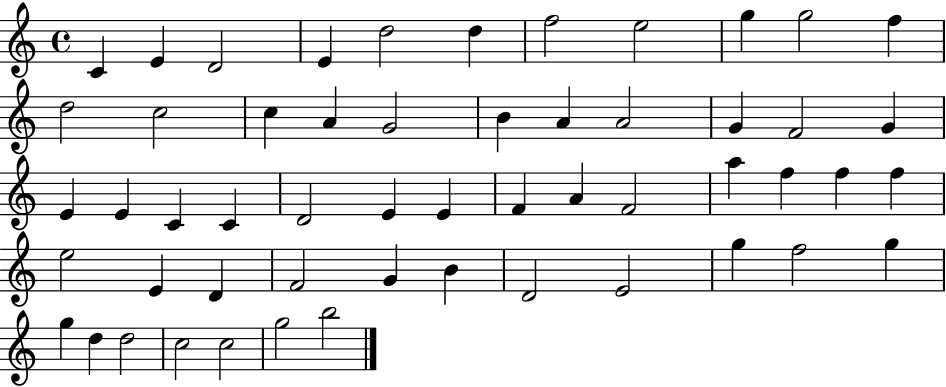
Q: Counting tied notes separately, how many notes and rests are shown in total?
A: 54